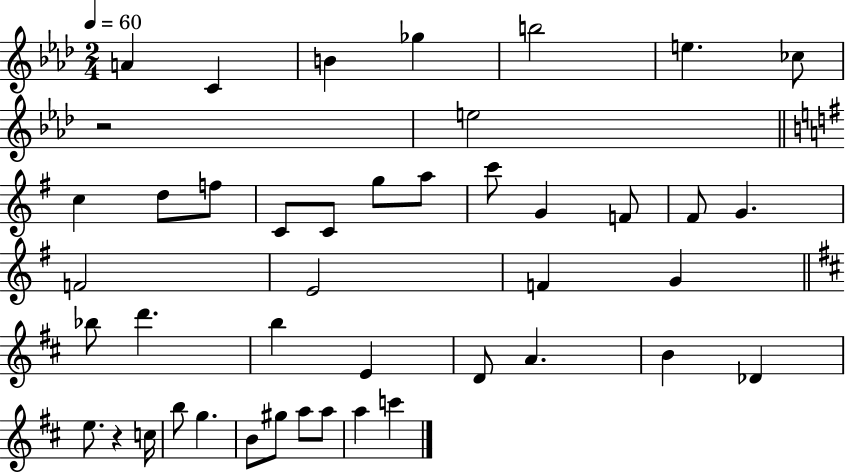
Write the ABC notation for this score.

X:1
T:
M:2/4
L:1/8
Q:1/4=60
K:Ab
=A2 C2 | =B2 _g2 | =b4 | =e3 _c |
z4 | =e4 ||
K:G
c2 d =f | C C g a | c' G2 =F | F G3 |
=F4 | E4 | =F2 G2 ||
K:Bm
_b d'3 | b2 E2 | D A3 | B2 _D2 |
e3/2 z2 =c/2 | b g3 | B ^g a a | a2 =c'2 |]